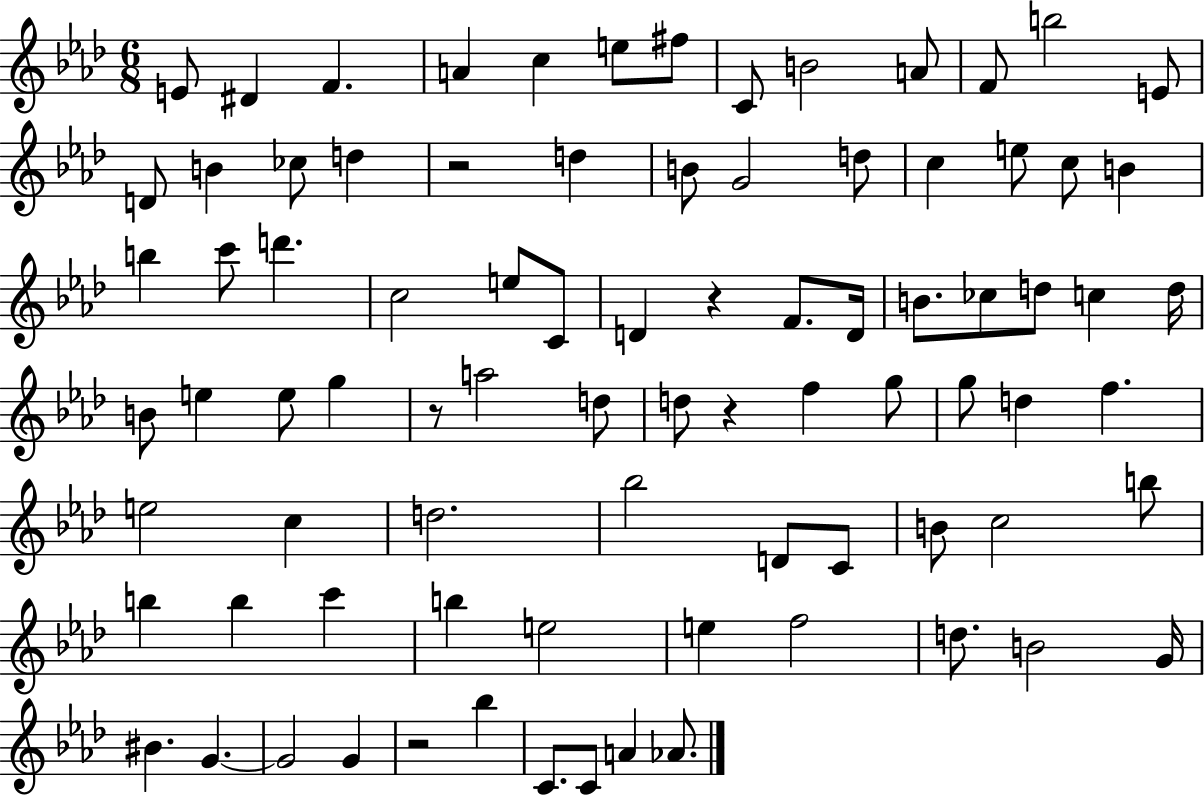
E4/e D#4/q F4/q. A4/q C5/q E5/e F#5/e C4/e B4/h A4/e F4/e B5/h E4/e D4/e B4/q Cb5/e D5/q R/h D5/q B4/e G4/h D5/e C5/q E5/e C5/e B4/q B5/q C6/e D6/q. C5/h E5/e C4/e D4/q R/q F4/e. D4/s B4/e. Cb5/e D5/e C5/q D5/s B4/e E5/q E5/e G5/q R/e A5/h D5/e D5/e R/q F5/q G5/e G5/e D5/q F5/q. E5/h C5/q D5/h. Bb5/h D4/e C4/e B4/e C5/h B5/e B5/q B5/q C6/q B5/q E5/h E5/q F5/h D5/e. B4/h G4/s B#4/q. G4/q. G4/h G4/q R/h Bb5/q C4/e. C4/e A4/q Ab4/e.